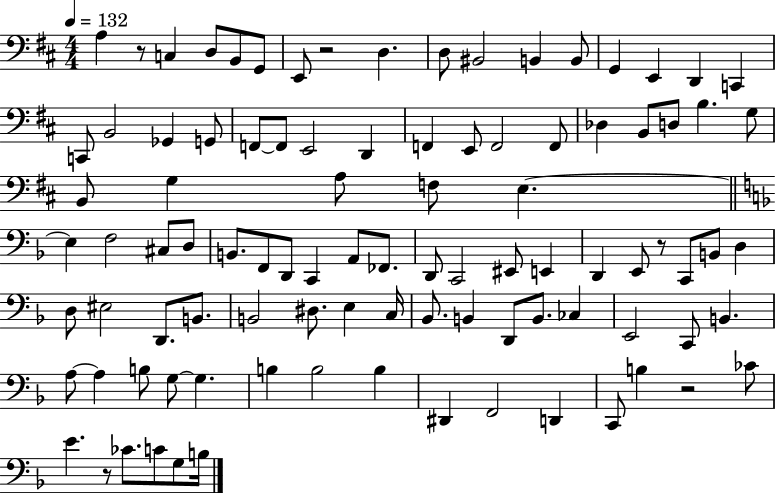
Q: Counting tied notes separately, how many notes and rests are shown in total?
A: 96